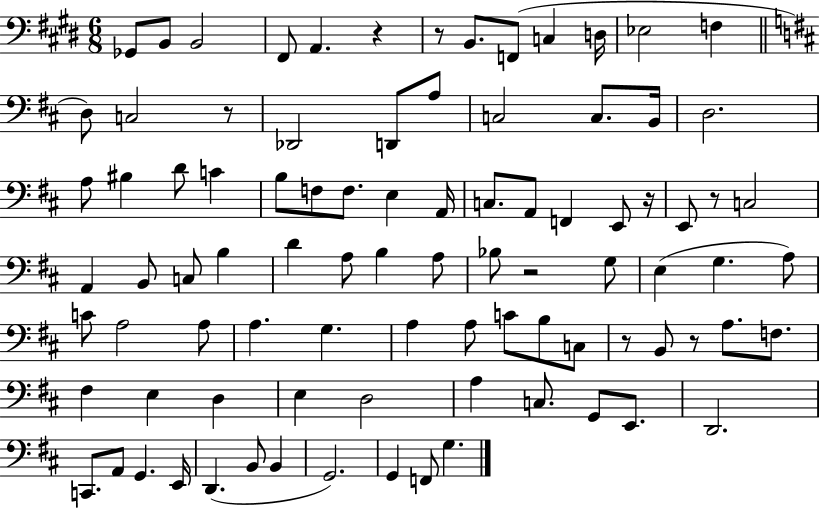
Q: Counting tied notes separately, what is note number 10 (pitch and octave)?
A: Eb3